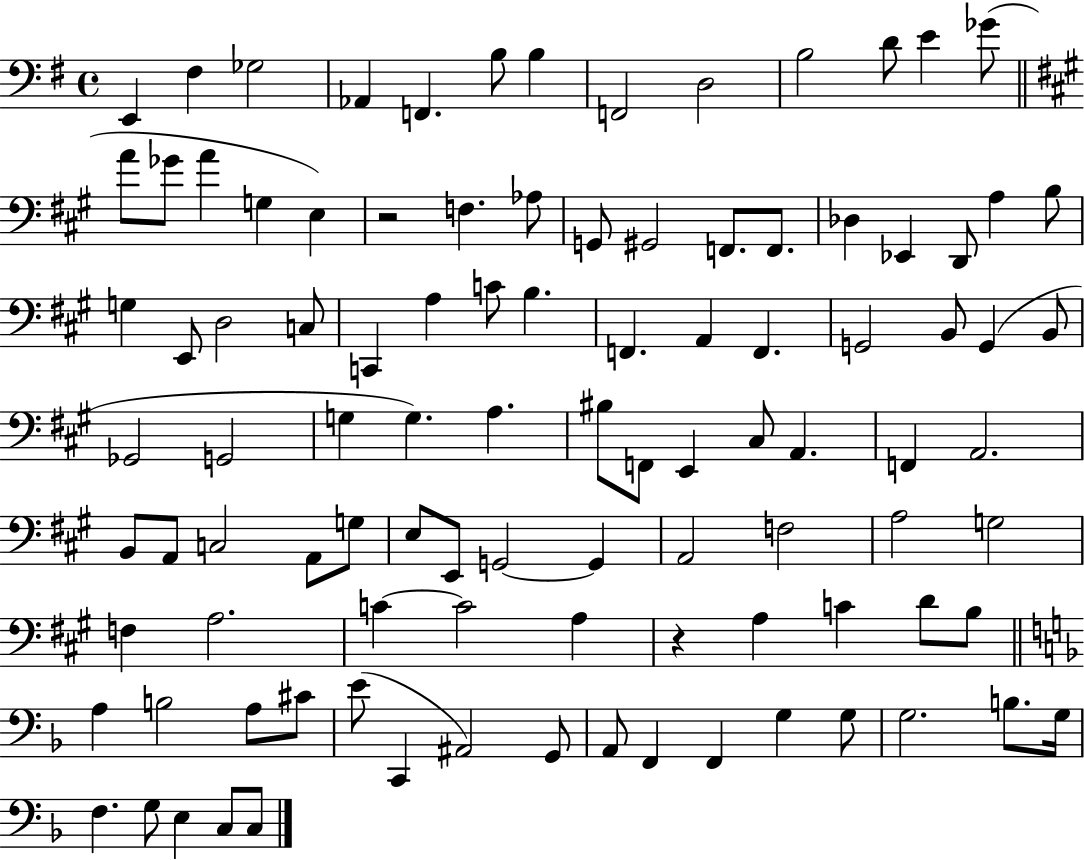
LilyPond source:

{
  \clef bass
  \time 4/4
  \defaultTimeSignature
  \key g \major
  e,4 fis4 ges2 | aes,4 f,4. b8 b4 | f,2 d2 | b2 d'8 e'4 ges'8( | \break \bar "||" \break \key a \major a'8 ges'8 a'4 g4 e4) | r2 f4. aes8 | g,8 gis,2 f,8. f,8. | des4 ees,4 d,8 a4 b8 | \break g4 e,8 d2 c8 | c,4 a4 c'8 b4. | f,4. a,4 f,4. | g,2 b,8 g,4( b,8 | \break ges,2 g,2 | g4 g4.) a4. | bis8 f,8 e,4 cis8 a,4. | f,4 a,2. | \break b,8 a,8 c2 a,8 g8 | e8 e,8 g,2~ g,4 | a,2 f2 | a2 g2 | \break f4 a2. | c'4~ c'2 a4 | r4 a4 c'4 d'8 b8 | \bar "||" \break \key f \major a4 b2 a8 cis'8 | e'8( c,4 ais,2) g,8 | a,8 f,4 f,4 g4 g8 | g2. b8. g16 | \break f4. g8 e4 c8 c8 | \bar "|."
}